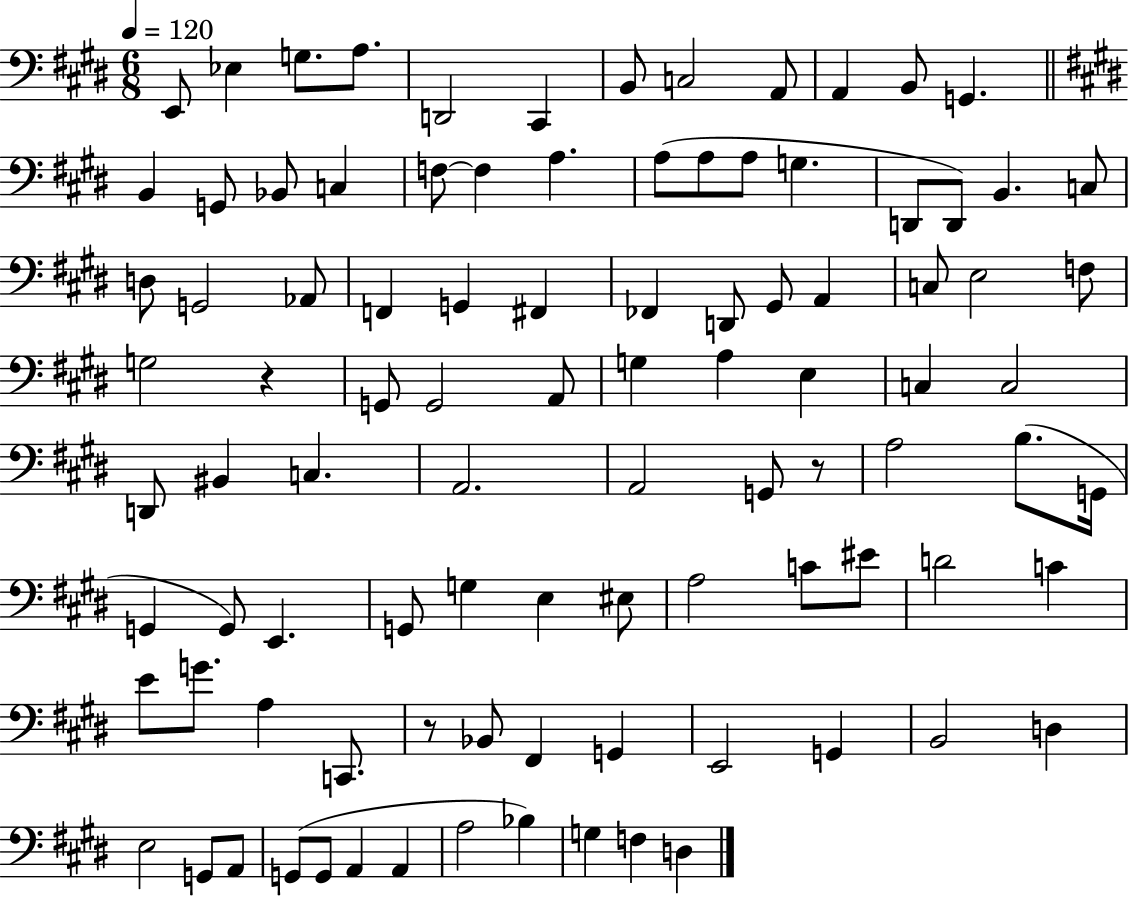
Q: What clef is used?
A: bass